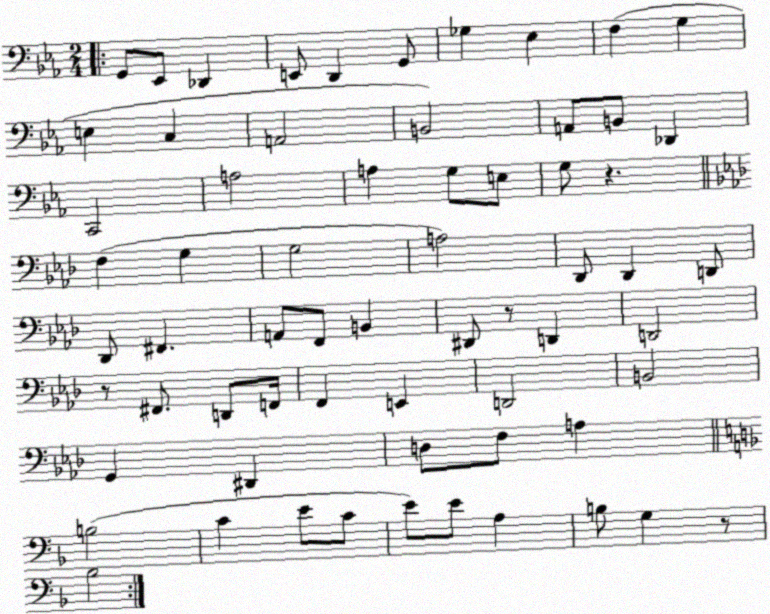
X:1
T:
M:2/4
L:1/8
K:Eb clef=bass
|: G,, E,, _D,,2 | =E,, D,,2 G,, | _G,2 E,2 | (F,2 G,2 |
=E,2 C,2 | =A,,4 | =B,,4) | =A,, =B,, _D,,2 |
C,,4 | =A,4 | =A,2 G, =E, | G, z3 ||
K:Fm clef=bass
(F,2 G,2 | G,4 | =A,4) | D,, D,,2 =D,, |
D,, ^F,,3 | =A,, F,, =B,,2 | ^D,, z =D,,2 | =D,,4 |
z ^F,,3/2 =D,, =F,,/2 | F,,2 =E,,2 | =D,,4 | =B,,4 |
G,,2 ^D,,2 | =D, F, =A,2 ||
K:F clef=bass
(=B,4 | C2 E C | E) E A,2 | =B, G,2 z |
B,4 :|